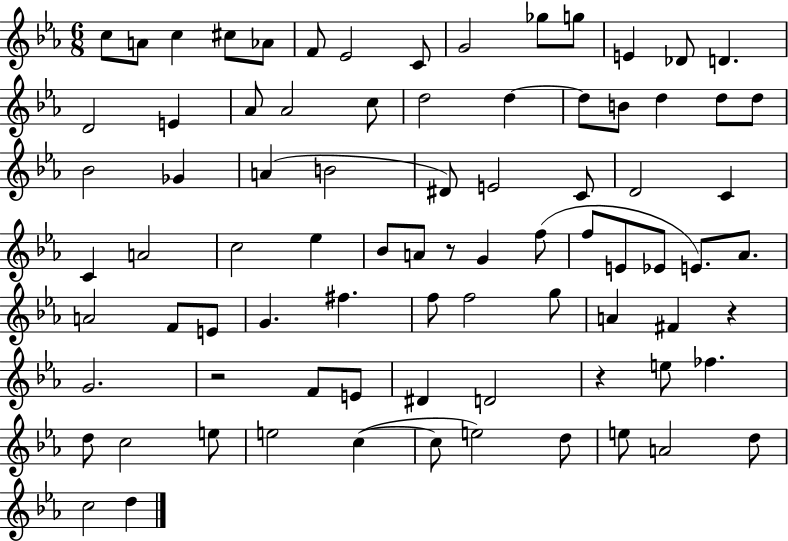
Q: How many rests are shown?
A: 4